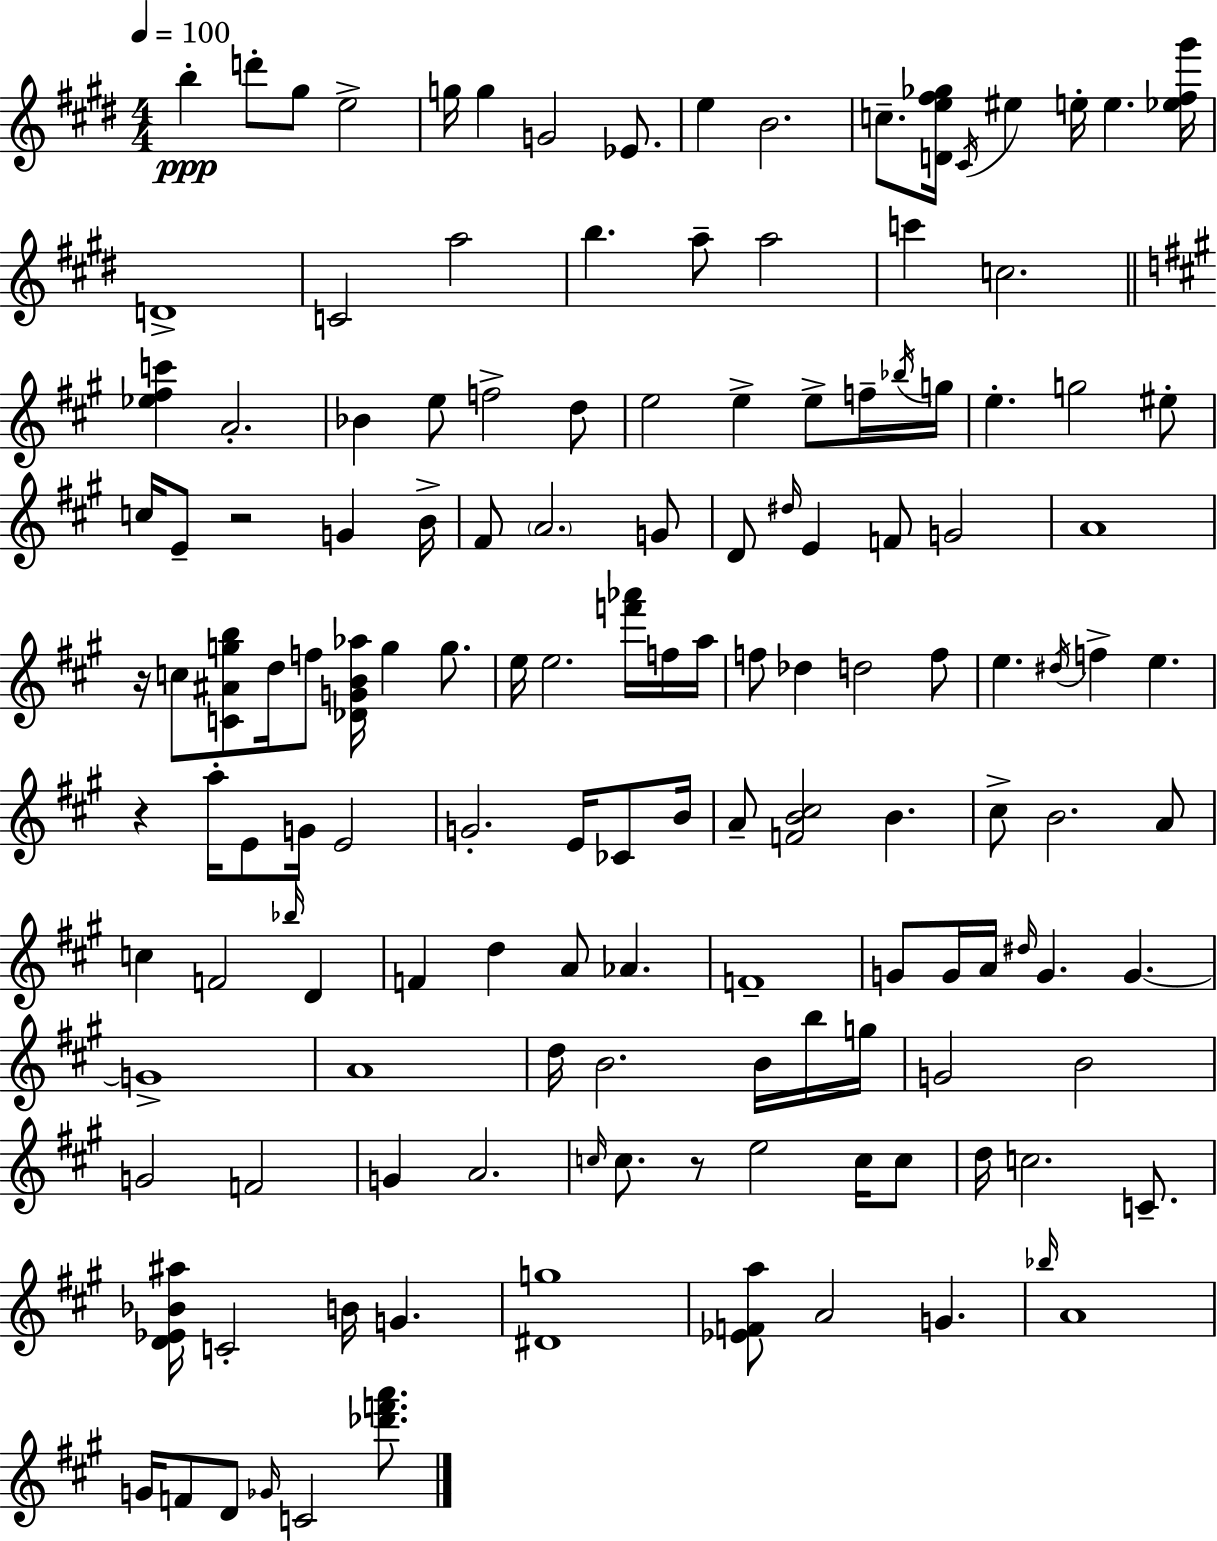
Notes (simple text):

B5/q D6/e G#5/e E5/h G5/s G5/q G4/h Eb4/e. E5/q B4/h. C5/e. [D4,E5,F#5,Gb5]/s {C#4/s} E#5/q E5/s E5/q. [Eb5,F#5,G#6]/s D4/w C4/h A5/h B5/q. A5/e A5/h C6/q C5/h. [Eb5,F#5,C6]/q A4/h. Bb4/q E5/e F5/h D5/e E5/h E5/q E5/e F5/s {Bb5/s} G5/s E5/q. G5/h E#5/e C5/s E4/e R/h G4/q B4/s F#4/e A4/h. G4/e D4/e {D#5/s} E4/q F4/e G4/h A4/w R/s C5/e [C4,A#4,G5,B5]/e D5/s F5/e [Db4,G4,B4,Ab5]/s G5/q G5/e. E5/s E5/h. [F6,Ab6]/s F5/s A5/s F5/e Db5/q D5/h F5/e E5/q. {D#5/s} F5/q E5/q. R/q A5/s E4/e G4/s E4/h G4/h. E4/s Cb4/e B4/s A4/e [F4,B4,C#5]/h B4/q. C#5/e B4/h. A4/e C5/q F4/h {Bb5/s} D4/q F4/q D5/q A4/e Ab4/q. F4/w G4/e G4/s A4/s {D#5/s} G4/q. G4/q. G4/w A4/w D5/s B4/h. B4/s B5/s G5/s G4/h B4/h G4/h F4/h G4/q A4/h. {C5/s} C5/e. R/e E5/h C5/s C5/e D5/s C5/h. C4/e. [D4,Eb4,Bb4,A#5]/s C4/h B4/s G4/q. [D#4,G5]/w [Eb4,F4,A5]/e A4/h G4/q. {Bb5/s} A4/w G4/s F4/e D4/e {Gb4/s} C4/h [Db6,F6,A6]/e.